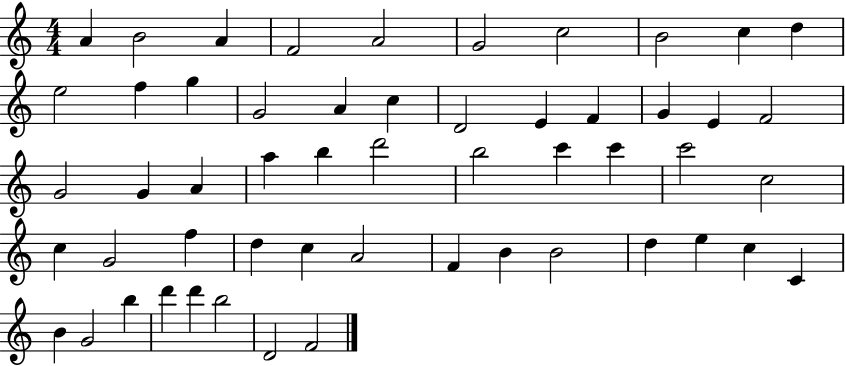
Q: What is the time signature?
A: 4/4